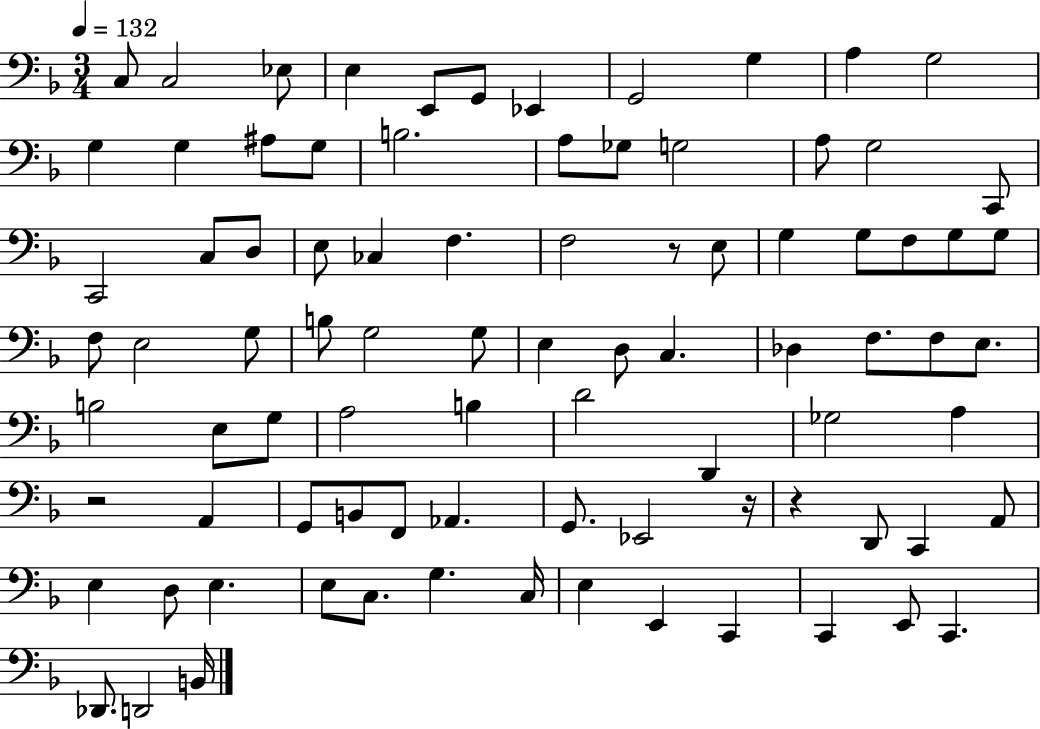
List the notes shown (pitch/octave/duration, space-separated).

C3/e C3/h Eb3/e E3/q E2/e G2/e Eb2/q G2/h G3/q A3/q G3/h G3/q G3/q A#3/e G3/e B3/h. A3/e Gb3/e G3/h A3/e G3/h C2/e C2/h C3/e D3/e E3/e Cb3/q F3/q. F3/h R/e E3/e G3/q G3/e F3/e G3/e G3/e F3/e E3/h G3/e B3/e G3/h G3/e E3/q D3/e C3/q. Db3/q F3/e. F3/e E3/e. B3/h E3/e G3/e A3/h B3/q D4/h D2/q Gb3/h A3/q R/h A2/q G2/e B2/e F2/e Ab2/q. G2/e. Eb2/h R/s R/q D2/e C2/q A2/e E3/q D3/e E3/q. E3/e C3/e. G3/q. C3/s E3/q E2/q C2/q C2/q E2/e C2/q. Db2/e. D2/h B2/s